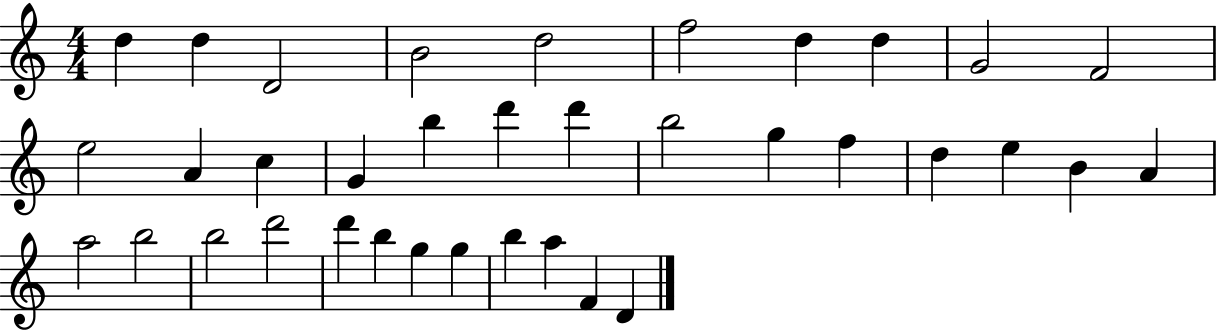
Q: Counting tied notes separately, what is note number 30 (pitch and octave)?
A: B5